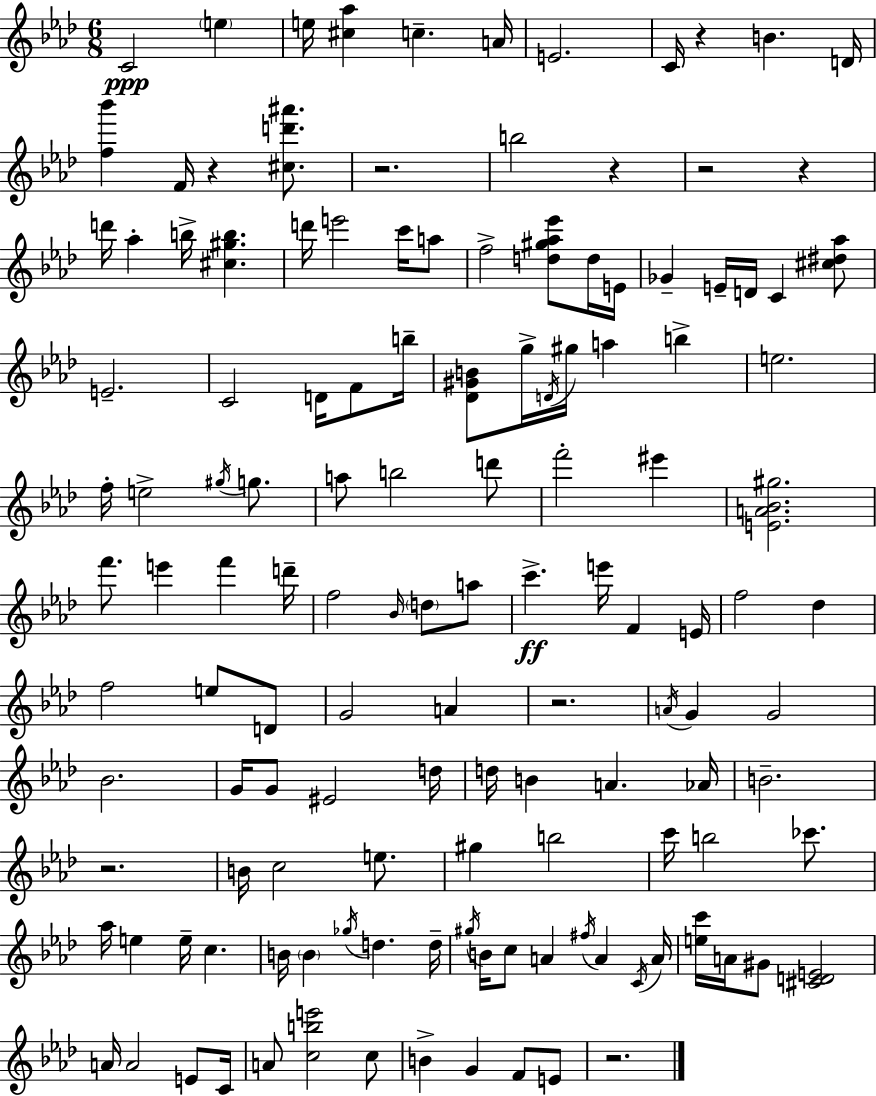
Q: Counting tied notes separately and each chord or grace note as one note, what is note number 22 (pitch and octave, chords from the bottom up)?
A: A5